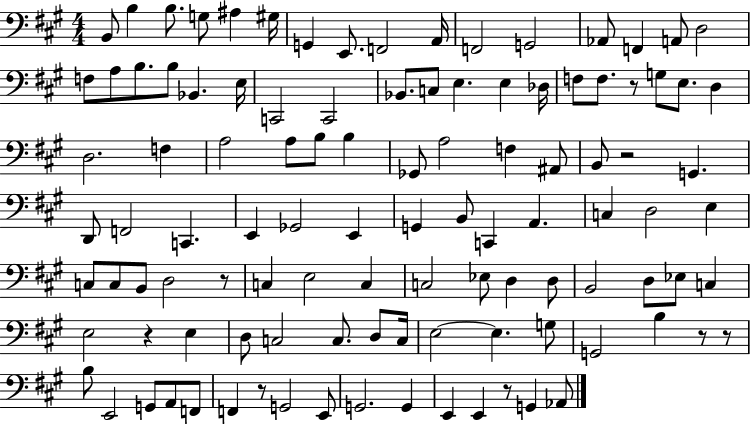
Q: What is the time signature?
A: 4/4